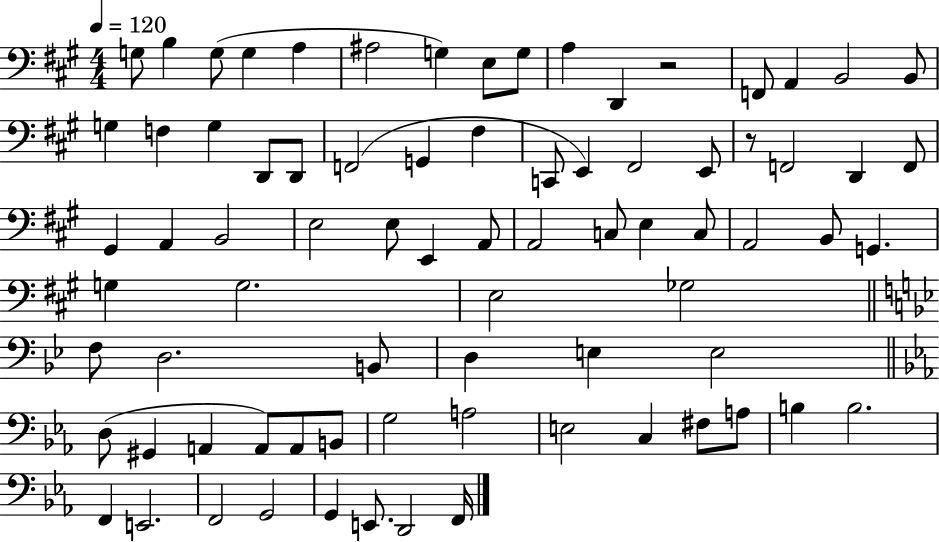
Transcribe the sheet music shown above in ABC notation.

X:1
T:
M:4/4
L:1/8
Q:1/4=120
K:A clef=bass
=G, B,2 (=G, =G,2 A,2 | ^A,4 =G,2) E, =G, | A,2 D,,2 z4 | =F,, A,,2 B,,4 B,, |
=G,2 =F,2 =G,2 D,, D,, | (=F,,4 =G,,2 ^F,2 | =C,, E,,2) F,,4 E,, | z =F,,4 D,,2 =F,, |
G,,2 A,,2 B,,4 | E,4 E, E,,2 A,, | A,,4 =C, E,2 =C, | A,,4 B,, =G,,3 |
=G,2 =G,6 | E,4 _G,4 ||
K:Gm clef=bass
F, D,6 =B,, | D,2 =E,2 =E,4 ||
K:Eb clef=bass
(D, ^G,,2 =A,,2 =A,,) =A,, =B,, | G,4 =A,4 | =E,4 C,2 ^F, =A, | =B,2 =B,6 |
F,,2 =E,,6 | F,,4 G,,4 | G,,2 =E,,3/2 D,,4 F,,/2 |]